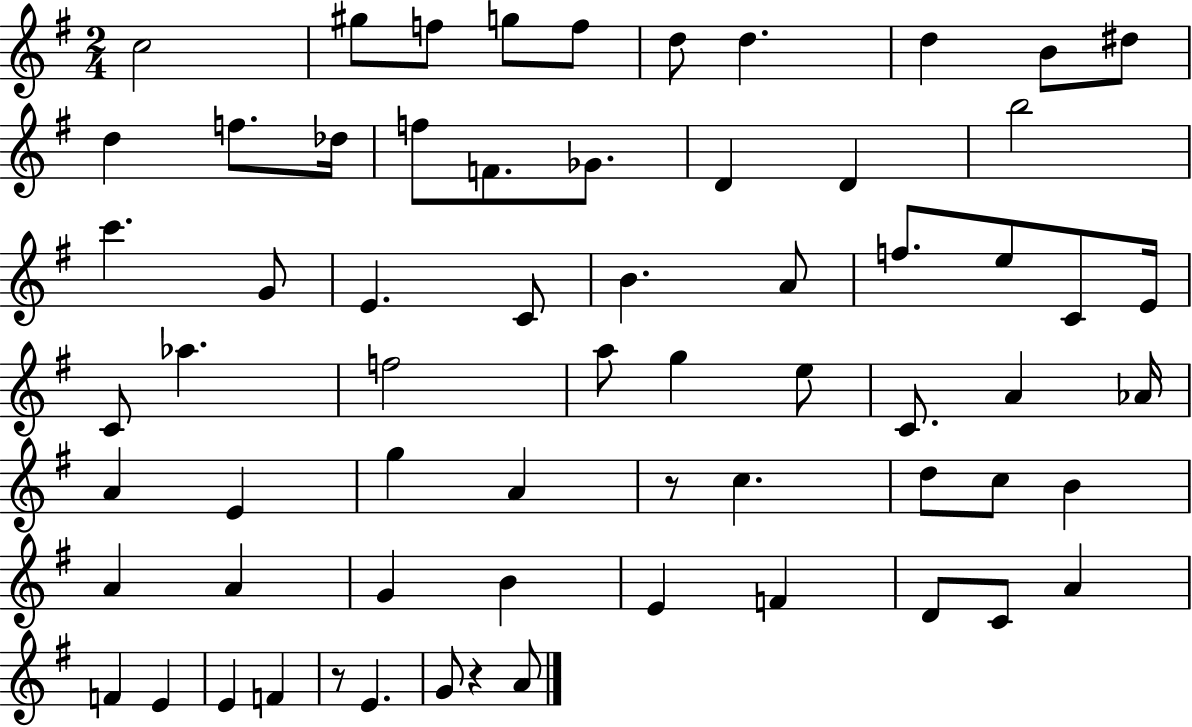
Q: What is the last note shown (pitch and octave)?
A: A4